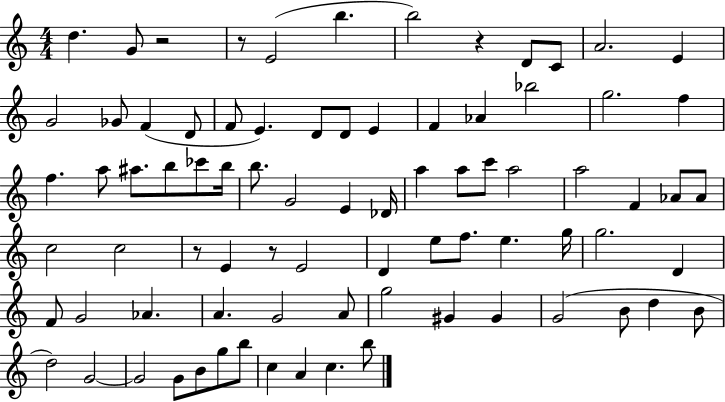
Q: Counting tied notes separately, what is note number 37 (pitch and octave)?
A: A5